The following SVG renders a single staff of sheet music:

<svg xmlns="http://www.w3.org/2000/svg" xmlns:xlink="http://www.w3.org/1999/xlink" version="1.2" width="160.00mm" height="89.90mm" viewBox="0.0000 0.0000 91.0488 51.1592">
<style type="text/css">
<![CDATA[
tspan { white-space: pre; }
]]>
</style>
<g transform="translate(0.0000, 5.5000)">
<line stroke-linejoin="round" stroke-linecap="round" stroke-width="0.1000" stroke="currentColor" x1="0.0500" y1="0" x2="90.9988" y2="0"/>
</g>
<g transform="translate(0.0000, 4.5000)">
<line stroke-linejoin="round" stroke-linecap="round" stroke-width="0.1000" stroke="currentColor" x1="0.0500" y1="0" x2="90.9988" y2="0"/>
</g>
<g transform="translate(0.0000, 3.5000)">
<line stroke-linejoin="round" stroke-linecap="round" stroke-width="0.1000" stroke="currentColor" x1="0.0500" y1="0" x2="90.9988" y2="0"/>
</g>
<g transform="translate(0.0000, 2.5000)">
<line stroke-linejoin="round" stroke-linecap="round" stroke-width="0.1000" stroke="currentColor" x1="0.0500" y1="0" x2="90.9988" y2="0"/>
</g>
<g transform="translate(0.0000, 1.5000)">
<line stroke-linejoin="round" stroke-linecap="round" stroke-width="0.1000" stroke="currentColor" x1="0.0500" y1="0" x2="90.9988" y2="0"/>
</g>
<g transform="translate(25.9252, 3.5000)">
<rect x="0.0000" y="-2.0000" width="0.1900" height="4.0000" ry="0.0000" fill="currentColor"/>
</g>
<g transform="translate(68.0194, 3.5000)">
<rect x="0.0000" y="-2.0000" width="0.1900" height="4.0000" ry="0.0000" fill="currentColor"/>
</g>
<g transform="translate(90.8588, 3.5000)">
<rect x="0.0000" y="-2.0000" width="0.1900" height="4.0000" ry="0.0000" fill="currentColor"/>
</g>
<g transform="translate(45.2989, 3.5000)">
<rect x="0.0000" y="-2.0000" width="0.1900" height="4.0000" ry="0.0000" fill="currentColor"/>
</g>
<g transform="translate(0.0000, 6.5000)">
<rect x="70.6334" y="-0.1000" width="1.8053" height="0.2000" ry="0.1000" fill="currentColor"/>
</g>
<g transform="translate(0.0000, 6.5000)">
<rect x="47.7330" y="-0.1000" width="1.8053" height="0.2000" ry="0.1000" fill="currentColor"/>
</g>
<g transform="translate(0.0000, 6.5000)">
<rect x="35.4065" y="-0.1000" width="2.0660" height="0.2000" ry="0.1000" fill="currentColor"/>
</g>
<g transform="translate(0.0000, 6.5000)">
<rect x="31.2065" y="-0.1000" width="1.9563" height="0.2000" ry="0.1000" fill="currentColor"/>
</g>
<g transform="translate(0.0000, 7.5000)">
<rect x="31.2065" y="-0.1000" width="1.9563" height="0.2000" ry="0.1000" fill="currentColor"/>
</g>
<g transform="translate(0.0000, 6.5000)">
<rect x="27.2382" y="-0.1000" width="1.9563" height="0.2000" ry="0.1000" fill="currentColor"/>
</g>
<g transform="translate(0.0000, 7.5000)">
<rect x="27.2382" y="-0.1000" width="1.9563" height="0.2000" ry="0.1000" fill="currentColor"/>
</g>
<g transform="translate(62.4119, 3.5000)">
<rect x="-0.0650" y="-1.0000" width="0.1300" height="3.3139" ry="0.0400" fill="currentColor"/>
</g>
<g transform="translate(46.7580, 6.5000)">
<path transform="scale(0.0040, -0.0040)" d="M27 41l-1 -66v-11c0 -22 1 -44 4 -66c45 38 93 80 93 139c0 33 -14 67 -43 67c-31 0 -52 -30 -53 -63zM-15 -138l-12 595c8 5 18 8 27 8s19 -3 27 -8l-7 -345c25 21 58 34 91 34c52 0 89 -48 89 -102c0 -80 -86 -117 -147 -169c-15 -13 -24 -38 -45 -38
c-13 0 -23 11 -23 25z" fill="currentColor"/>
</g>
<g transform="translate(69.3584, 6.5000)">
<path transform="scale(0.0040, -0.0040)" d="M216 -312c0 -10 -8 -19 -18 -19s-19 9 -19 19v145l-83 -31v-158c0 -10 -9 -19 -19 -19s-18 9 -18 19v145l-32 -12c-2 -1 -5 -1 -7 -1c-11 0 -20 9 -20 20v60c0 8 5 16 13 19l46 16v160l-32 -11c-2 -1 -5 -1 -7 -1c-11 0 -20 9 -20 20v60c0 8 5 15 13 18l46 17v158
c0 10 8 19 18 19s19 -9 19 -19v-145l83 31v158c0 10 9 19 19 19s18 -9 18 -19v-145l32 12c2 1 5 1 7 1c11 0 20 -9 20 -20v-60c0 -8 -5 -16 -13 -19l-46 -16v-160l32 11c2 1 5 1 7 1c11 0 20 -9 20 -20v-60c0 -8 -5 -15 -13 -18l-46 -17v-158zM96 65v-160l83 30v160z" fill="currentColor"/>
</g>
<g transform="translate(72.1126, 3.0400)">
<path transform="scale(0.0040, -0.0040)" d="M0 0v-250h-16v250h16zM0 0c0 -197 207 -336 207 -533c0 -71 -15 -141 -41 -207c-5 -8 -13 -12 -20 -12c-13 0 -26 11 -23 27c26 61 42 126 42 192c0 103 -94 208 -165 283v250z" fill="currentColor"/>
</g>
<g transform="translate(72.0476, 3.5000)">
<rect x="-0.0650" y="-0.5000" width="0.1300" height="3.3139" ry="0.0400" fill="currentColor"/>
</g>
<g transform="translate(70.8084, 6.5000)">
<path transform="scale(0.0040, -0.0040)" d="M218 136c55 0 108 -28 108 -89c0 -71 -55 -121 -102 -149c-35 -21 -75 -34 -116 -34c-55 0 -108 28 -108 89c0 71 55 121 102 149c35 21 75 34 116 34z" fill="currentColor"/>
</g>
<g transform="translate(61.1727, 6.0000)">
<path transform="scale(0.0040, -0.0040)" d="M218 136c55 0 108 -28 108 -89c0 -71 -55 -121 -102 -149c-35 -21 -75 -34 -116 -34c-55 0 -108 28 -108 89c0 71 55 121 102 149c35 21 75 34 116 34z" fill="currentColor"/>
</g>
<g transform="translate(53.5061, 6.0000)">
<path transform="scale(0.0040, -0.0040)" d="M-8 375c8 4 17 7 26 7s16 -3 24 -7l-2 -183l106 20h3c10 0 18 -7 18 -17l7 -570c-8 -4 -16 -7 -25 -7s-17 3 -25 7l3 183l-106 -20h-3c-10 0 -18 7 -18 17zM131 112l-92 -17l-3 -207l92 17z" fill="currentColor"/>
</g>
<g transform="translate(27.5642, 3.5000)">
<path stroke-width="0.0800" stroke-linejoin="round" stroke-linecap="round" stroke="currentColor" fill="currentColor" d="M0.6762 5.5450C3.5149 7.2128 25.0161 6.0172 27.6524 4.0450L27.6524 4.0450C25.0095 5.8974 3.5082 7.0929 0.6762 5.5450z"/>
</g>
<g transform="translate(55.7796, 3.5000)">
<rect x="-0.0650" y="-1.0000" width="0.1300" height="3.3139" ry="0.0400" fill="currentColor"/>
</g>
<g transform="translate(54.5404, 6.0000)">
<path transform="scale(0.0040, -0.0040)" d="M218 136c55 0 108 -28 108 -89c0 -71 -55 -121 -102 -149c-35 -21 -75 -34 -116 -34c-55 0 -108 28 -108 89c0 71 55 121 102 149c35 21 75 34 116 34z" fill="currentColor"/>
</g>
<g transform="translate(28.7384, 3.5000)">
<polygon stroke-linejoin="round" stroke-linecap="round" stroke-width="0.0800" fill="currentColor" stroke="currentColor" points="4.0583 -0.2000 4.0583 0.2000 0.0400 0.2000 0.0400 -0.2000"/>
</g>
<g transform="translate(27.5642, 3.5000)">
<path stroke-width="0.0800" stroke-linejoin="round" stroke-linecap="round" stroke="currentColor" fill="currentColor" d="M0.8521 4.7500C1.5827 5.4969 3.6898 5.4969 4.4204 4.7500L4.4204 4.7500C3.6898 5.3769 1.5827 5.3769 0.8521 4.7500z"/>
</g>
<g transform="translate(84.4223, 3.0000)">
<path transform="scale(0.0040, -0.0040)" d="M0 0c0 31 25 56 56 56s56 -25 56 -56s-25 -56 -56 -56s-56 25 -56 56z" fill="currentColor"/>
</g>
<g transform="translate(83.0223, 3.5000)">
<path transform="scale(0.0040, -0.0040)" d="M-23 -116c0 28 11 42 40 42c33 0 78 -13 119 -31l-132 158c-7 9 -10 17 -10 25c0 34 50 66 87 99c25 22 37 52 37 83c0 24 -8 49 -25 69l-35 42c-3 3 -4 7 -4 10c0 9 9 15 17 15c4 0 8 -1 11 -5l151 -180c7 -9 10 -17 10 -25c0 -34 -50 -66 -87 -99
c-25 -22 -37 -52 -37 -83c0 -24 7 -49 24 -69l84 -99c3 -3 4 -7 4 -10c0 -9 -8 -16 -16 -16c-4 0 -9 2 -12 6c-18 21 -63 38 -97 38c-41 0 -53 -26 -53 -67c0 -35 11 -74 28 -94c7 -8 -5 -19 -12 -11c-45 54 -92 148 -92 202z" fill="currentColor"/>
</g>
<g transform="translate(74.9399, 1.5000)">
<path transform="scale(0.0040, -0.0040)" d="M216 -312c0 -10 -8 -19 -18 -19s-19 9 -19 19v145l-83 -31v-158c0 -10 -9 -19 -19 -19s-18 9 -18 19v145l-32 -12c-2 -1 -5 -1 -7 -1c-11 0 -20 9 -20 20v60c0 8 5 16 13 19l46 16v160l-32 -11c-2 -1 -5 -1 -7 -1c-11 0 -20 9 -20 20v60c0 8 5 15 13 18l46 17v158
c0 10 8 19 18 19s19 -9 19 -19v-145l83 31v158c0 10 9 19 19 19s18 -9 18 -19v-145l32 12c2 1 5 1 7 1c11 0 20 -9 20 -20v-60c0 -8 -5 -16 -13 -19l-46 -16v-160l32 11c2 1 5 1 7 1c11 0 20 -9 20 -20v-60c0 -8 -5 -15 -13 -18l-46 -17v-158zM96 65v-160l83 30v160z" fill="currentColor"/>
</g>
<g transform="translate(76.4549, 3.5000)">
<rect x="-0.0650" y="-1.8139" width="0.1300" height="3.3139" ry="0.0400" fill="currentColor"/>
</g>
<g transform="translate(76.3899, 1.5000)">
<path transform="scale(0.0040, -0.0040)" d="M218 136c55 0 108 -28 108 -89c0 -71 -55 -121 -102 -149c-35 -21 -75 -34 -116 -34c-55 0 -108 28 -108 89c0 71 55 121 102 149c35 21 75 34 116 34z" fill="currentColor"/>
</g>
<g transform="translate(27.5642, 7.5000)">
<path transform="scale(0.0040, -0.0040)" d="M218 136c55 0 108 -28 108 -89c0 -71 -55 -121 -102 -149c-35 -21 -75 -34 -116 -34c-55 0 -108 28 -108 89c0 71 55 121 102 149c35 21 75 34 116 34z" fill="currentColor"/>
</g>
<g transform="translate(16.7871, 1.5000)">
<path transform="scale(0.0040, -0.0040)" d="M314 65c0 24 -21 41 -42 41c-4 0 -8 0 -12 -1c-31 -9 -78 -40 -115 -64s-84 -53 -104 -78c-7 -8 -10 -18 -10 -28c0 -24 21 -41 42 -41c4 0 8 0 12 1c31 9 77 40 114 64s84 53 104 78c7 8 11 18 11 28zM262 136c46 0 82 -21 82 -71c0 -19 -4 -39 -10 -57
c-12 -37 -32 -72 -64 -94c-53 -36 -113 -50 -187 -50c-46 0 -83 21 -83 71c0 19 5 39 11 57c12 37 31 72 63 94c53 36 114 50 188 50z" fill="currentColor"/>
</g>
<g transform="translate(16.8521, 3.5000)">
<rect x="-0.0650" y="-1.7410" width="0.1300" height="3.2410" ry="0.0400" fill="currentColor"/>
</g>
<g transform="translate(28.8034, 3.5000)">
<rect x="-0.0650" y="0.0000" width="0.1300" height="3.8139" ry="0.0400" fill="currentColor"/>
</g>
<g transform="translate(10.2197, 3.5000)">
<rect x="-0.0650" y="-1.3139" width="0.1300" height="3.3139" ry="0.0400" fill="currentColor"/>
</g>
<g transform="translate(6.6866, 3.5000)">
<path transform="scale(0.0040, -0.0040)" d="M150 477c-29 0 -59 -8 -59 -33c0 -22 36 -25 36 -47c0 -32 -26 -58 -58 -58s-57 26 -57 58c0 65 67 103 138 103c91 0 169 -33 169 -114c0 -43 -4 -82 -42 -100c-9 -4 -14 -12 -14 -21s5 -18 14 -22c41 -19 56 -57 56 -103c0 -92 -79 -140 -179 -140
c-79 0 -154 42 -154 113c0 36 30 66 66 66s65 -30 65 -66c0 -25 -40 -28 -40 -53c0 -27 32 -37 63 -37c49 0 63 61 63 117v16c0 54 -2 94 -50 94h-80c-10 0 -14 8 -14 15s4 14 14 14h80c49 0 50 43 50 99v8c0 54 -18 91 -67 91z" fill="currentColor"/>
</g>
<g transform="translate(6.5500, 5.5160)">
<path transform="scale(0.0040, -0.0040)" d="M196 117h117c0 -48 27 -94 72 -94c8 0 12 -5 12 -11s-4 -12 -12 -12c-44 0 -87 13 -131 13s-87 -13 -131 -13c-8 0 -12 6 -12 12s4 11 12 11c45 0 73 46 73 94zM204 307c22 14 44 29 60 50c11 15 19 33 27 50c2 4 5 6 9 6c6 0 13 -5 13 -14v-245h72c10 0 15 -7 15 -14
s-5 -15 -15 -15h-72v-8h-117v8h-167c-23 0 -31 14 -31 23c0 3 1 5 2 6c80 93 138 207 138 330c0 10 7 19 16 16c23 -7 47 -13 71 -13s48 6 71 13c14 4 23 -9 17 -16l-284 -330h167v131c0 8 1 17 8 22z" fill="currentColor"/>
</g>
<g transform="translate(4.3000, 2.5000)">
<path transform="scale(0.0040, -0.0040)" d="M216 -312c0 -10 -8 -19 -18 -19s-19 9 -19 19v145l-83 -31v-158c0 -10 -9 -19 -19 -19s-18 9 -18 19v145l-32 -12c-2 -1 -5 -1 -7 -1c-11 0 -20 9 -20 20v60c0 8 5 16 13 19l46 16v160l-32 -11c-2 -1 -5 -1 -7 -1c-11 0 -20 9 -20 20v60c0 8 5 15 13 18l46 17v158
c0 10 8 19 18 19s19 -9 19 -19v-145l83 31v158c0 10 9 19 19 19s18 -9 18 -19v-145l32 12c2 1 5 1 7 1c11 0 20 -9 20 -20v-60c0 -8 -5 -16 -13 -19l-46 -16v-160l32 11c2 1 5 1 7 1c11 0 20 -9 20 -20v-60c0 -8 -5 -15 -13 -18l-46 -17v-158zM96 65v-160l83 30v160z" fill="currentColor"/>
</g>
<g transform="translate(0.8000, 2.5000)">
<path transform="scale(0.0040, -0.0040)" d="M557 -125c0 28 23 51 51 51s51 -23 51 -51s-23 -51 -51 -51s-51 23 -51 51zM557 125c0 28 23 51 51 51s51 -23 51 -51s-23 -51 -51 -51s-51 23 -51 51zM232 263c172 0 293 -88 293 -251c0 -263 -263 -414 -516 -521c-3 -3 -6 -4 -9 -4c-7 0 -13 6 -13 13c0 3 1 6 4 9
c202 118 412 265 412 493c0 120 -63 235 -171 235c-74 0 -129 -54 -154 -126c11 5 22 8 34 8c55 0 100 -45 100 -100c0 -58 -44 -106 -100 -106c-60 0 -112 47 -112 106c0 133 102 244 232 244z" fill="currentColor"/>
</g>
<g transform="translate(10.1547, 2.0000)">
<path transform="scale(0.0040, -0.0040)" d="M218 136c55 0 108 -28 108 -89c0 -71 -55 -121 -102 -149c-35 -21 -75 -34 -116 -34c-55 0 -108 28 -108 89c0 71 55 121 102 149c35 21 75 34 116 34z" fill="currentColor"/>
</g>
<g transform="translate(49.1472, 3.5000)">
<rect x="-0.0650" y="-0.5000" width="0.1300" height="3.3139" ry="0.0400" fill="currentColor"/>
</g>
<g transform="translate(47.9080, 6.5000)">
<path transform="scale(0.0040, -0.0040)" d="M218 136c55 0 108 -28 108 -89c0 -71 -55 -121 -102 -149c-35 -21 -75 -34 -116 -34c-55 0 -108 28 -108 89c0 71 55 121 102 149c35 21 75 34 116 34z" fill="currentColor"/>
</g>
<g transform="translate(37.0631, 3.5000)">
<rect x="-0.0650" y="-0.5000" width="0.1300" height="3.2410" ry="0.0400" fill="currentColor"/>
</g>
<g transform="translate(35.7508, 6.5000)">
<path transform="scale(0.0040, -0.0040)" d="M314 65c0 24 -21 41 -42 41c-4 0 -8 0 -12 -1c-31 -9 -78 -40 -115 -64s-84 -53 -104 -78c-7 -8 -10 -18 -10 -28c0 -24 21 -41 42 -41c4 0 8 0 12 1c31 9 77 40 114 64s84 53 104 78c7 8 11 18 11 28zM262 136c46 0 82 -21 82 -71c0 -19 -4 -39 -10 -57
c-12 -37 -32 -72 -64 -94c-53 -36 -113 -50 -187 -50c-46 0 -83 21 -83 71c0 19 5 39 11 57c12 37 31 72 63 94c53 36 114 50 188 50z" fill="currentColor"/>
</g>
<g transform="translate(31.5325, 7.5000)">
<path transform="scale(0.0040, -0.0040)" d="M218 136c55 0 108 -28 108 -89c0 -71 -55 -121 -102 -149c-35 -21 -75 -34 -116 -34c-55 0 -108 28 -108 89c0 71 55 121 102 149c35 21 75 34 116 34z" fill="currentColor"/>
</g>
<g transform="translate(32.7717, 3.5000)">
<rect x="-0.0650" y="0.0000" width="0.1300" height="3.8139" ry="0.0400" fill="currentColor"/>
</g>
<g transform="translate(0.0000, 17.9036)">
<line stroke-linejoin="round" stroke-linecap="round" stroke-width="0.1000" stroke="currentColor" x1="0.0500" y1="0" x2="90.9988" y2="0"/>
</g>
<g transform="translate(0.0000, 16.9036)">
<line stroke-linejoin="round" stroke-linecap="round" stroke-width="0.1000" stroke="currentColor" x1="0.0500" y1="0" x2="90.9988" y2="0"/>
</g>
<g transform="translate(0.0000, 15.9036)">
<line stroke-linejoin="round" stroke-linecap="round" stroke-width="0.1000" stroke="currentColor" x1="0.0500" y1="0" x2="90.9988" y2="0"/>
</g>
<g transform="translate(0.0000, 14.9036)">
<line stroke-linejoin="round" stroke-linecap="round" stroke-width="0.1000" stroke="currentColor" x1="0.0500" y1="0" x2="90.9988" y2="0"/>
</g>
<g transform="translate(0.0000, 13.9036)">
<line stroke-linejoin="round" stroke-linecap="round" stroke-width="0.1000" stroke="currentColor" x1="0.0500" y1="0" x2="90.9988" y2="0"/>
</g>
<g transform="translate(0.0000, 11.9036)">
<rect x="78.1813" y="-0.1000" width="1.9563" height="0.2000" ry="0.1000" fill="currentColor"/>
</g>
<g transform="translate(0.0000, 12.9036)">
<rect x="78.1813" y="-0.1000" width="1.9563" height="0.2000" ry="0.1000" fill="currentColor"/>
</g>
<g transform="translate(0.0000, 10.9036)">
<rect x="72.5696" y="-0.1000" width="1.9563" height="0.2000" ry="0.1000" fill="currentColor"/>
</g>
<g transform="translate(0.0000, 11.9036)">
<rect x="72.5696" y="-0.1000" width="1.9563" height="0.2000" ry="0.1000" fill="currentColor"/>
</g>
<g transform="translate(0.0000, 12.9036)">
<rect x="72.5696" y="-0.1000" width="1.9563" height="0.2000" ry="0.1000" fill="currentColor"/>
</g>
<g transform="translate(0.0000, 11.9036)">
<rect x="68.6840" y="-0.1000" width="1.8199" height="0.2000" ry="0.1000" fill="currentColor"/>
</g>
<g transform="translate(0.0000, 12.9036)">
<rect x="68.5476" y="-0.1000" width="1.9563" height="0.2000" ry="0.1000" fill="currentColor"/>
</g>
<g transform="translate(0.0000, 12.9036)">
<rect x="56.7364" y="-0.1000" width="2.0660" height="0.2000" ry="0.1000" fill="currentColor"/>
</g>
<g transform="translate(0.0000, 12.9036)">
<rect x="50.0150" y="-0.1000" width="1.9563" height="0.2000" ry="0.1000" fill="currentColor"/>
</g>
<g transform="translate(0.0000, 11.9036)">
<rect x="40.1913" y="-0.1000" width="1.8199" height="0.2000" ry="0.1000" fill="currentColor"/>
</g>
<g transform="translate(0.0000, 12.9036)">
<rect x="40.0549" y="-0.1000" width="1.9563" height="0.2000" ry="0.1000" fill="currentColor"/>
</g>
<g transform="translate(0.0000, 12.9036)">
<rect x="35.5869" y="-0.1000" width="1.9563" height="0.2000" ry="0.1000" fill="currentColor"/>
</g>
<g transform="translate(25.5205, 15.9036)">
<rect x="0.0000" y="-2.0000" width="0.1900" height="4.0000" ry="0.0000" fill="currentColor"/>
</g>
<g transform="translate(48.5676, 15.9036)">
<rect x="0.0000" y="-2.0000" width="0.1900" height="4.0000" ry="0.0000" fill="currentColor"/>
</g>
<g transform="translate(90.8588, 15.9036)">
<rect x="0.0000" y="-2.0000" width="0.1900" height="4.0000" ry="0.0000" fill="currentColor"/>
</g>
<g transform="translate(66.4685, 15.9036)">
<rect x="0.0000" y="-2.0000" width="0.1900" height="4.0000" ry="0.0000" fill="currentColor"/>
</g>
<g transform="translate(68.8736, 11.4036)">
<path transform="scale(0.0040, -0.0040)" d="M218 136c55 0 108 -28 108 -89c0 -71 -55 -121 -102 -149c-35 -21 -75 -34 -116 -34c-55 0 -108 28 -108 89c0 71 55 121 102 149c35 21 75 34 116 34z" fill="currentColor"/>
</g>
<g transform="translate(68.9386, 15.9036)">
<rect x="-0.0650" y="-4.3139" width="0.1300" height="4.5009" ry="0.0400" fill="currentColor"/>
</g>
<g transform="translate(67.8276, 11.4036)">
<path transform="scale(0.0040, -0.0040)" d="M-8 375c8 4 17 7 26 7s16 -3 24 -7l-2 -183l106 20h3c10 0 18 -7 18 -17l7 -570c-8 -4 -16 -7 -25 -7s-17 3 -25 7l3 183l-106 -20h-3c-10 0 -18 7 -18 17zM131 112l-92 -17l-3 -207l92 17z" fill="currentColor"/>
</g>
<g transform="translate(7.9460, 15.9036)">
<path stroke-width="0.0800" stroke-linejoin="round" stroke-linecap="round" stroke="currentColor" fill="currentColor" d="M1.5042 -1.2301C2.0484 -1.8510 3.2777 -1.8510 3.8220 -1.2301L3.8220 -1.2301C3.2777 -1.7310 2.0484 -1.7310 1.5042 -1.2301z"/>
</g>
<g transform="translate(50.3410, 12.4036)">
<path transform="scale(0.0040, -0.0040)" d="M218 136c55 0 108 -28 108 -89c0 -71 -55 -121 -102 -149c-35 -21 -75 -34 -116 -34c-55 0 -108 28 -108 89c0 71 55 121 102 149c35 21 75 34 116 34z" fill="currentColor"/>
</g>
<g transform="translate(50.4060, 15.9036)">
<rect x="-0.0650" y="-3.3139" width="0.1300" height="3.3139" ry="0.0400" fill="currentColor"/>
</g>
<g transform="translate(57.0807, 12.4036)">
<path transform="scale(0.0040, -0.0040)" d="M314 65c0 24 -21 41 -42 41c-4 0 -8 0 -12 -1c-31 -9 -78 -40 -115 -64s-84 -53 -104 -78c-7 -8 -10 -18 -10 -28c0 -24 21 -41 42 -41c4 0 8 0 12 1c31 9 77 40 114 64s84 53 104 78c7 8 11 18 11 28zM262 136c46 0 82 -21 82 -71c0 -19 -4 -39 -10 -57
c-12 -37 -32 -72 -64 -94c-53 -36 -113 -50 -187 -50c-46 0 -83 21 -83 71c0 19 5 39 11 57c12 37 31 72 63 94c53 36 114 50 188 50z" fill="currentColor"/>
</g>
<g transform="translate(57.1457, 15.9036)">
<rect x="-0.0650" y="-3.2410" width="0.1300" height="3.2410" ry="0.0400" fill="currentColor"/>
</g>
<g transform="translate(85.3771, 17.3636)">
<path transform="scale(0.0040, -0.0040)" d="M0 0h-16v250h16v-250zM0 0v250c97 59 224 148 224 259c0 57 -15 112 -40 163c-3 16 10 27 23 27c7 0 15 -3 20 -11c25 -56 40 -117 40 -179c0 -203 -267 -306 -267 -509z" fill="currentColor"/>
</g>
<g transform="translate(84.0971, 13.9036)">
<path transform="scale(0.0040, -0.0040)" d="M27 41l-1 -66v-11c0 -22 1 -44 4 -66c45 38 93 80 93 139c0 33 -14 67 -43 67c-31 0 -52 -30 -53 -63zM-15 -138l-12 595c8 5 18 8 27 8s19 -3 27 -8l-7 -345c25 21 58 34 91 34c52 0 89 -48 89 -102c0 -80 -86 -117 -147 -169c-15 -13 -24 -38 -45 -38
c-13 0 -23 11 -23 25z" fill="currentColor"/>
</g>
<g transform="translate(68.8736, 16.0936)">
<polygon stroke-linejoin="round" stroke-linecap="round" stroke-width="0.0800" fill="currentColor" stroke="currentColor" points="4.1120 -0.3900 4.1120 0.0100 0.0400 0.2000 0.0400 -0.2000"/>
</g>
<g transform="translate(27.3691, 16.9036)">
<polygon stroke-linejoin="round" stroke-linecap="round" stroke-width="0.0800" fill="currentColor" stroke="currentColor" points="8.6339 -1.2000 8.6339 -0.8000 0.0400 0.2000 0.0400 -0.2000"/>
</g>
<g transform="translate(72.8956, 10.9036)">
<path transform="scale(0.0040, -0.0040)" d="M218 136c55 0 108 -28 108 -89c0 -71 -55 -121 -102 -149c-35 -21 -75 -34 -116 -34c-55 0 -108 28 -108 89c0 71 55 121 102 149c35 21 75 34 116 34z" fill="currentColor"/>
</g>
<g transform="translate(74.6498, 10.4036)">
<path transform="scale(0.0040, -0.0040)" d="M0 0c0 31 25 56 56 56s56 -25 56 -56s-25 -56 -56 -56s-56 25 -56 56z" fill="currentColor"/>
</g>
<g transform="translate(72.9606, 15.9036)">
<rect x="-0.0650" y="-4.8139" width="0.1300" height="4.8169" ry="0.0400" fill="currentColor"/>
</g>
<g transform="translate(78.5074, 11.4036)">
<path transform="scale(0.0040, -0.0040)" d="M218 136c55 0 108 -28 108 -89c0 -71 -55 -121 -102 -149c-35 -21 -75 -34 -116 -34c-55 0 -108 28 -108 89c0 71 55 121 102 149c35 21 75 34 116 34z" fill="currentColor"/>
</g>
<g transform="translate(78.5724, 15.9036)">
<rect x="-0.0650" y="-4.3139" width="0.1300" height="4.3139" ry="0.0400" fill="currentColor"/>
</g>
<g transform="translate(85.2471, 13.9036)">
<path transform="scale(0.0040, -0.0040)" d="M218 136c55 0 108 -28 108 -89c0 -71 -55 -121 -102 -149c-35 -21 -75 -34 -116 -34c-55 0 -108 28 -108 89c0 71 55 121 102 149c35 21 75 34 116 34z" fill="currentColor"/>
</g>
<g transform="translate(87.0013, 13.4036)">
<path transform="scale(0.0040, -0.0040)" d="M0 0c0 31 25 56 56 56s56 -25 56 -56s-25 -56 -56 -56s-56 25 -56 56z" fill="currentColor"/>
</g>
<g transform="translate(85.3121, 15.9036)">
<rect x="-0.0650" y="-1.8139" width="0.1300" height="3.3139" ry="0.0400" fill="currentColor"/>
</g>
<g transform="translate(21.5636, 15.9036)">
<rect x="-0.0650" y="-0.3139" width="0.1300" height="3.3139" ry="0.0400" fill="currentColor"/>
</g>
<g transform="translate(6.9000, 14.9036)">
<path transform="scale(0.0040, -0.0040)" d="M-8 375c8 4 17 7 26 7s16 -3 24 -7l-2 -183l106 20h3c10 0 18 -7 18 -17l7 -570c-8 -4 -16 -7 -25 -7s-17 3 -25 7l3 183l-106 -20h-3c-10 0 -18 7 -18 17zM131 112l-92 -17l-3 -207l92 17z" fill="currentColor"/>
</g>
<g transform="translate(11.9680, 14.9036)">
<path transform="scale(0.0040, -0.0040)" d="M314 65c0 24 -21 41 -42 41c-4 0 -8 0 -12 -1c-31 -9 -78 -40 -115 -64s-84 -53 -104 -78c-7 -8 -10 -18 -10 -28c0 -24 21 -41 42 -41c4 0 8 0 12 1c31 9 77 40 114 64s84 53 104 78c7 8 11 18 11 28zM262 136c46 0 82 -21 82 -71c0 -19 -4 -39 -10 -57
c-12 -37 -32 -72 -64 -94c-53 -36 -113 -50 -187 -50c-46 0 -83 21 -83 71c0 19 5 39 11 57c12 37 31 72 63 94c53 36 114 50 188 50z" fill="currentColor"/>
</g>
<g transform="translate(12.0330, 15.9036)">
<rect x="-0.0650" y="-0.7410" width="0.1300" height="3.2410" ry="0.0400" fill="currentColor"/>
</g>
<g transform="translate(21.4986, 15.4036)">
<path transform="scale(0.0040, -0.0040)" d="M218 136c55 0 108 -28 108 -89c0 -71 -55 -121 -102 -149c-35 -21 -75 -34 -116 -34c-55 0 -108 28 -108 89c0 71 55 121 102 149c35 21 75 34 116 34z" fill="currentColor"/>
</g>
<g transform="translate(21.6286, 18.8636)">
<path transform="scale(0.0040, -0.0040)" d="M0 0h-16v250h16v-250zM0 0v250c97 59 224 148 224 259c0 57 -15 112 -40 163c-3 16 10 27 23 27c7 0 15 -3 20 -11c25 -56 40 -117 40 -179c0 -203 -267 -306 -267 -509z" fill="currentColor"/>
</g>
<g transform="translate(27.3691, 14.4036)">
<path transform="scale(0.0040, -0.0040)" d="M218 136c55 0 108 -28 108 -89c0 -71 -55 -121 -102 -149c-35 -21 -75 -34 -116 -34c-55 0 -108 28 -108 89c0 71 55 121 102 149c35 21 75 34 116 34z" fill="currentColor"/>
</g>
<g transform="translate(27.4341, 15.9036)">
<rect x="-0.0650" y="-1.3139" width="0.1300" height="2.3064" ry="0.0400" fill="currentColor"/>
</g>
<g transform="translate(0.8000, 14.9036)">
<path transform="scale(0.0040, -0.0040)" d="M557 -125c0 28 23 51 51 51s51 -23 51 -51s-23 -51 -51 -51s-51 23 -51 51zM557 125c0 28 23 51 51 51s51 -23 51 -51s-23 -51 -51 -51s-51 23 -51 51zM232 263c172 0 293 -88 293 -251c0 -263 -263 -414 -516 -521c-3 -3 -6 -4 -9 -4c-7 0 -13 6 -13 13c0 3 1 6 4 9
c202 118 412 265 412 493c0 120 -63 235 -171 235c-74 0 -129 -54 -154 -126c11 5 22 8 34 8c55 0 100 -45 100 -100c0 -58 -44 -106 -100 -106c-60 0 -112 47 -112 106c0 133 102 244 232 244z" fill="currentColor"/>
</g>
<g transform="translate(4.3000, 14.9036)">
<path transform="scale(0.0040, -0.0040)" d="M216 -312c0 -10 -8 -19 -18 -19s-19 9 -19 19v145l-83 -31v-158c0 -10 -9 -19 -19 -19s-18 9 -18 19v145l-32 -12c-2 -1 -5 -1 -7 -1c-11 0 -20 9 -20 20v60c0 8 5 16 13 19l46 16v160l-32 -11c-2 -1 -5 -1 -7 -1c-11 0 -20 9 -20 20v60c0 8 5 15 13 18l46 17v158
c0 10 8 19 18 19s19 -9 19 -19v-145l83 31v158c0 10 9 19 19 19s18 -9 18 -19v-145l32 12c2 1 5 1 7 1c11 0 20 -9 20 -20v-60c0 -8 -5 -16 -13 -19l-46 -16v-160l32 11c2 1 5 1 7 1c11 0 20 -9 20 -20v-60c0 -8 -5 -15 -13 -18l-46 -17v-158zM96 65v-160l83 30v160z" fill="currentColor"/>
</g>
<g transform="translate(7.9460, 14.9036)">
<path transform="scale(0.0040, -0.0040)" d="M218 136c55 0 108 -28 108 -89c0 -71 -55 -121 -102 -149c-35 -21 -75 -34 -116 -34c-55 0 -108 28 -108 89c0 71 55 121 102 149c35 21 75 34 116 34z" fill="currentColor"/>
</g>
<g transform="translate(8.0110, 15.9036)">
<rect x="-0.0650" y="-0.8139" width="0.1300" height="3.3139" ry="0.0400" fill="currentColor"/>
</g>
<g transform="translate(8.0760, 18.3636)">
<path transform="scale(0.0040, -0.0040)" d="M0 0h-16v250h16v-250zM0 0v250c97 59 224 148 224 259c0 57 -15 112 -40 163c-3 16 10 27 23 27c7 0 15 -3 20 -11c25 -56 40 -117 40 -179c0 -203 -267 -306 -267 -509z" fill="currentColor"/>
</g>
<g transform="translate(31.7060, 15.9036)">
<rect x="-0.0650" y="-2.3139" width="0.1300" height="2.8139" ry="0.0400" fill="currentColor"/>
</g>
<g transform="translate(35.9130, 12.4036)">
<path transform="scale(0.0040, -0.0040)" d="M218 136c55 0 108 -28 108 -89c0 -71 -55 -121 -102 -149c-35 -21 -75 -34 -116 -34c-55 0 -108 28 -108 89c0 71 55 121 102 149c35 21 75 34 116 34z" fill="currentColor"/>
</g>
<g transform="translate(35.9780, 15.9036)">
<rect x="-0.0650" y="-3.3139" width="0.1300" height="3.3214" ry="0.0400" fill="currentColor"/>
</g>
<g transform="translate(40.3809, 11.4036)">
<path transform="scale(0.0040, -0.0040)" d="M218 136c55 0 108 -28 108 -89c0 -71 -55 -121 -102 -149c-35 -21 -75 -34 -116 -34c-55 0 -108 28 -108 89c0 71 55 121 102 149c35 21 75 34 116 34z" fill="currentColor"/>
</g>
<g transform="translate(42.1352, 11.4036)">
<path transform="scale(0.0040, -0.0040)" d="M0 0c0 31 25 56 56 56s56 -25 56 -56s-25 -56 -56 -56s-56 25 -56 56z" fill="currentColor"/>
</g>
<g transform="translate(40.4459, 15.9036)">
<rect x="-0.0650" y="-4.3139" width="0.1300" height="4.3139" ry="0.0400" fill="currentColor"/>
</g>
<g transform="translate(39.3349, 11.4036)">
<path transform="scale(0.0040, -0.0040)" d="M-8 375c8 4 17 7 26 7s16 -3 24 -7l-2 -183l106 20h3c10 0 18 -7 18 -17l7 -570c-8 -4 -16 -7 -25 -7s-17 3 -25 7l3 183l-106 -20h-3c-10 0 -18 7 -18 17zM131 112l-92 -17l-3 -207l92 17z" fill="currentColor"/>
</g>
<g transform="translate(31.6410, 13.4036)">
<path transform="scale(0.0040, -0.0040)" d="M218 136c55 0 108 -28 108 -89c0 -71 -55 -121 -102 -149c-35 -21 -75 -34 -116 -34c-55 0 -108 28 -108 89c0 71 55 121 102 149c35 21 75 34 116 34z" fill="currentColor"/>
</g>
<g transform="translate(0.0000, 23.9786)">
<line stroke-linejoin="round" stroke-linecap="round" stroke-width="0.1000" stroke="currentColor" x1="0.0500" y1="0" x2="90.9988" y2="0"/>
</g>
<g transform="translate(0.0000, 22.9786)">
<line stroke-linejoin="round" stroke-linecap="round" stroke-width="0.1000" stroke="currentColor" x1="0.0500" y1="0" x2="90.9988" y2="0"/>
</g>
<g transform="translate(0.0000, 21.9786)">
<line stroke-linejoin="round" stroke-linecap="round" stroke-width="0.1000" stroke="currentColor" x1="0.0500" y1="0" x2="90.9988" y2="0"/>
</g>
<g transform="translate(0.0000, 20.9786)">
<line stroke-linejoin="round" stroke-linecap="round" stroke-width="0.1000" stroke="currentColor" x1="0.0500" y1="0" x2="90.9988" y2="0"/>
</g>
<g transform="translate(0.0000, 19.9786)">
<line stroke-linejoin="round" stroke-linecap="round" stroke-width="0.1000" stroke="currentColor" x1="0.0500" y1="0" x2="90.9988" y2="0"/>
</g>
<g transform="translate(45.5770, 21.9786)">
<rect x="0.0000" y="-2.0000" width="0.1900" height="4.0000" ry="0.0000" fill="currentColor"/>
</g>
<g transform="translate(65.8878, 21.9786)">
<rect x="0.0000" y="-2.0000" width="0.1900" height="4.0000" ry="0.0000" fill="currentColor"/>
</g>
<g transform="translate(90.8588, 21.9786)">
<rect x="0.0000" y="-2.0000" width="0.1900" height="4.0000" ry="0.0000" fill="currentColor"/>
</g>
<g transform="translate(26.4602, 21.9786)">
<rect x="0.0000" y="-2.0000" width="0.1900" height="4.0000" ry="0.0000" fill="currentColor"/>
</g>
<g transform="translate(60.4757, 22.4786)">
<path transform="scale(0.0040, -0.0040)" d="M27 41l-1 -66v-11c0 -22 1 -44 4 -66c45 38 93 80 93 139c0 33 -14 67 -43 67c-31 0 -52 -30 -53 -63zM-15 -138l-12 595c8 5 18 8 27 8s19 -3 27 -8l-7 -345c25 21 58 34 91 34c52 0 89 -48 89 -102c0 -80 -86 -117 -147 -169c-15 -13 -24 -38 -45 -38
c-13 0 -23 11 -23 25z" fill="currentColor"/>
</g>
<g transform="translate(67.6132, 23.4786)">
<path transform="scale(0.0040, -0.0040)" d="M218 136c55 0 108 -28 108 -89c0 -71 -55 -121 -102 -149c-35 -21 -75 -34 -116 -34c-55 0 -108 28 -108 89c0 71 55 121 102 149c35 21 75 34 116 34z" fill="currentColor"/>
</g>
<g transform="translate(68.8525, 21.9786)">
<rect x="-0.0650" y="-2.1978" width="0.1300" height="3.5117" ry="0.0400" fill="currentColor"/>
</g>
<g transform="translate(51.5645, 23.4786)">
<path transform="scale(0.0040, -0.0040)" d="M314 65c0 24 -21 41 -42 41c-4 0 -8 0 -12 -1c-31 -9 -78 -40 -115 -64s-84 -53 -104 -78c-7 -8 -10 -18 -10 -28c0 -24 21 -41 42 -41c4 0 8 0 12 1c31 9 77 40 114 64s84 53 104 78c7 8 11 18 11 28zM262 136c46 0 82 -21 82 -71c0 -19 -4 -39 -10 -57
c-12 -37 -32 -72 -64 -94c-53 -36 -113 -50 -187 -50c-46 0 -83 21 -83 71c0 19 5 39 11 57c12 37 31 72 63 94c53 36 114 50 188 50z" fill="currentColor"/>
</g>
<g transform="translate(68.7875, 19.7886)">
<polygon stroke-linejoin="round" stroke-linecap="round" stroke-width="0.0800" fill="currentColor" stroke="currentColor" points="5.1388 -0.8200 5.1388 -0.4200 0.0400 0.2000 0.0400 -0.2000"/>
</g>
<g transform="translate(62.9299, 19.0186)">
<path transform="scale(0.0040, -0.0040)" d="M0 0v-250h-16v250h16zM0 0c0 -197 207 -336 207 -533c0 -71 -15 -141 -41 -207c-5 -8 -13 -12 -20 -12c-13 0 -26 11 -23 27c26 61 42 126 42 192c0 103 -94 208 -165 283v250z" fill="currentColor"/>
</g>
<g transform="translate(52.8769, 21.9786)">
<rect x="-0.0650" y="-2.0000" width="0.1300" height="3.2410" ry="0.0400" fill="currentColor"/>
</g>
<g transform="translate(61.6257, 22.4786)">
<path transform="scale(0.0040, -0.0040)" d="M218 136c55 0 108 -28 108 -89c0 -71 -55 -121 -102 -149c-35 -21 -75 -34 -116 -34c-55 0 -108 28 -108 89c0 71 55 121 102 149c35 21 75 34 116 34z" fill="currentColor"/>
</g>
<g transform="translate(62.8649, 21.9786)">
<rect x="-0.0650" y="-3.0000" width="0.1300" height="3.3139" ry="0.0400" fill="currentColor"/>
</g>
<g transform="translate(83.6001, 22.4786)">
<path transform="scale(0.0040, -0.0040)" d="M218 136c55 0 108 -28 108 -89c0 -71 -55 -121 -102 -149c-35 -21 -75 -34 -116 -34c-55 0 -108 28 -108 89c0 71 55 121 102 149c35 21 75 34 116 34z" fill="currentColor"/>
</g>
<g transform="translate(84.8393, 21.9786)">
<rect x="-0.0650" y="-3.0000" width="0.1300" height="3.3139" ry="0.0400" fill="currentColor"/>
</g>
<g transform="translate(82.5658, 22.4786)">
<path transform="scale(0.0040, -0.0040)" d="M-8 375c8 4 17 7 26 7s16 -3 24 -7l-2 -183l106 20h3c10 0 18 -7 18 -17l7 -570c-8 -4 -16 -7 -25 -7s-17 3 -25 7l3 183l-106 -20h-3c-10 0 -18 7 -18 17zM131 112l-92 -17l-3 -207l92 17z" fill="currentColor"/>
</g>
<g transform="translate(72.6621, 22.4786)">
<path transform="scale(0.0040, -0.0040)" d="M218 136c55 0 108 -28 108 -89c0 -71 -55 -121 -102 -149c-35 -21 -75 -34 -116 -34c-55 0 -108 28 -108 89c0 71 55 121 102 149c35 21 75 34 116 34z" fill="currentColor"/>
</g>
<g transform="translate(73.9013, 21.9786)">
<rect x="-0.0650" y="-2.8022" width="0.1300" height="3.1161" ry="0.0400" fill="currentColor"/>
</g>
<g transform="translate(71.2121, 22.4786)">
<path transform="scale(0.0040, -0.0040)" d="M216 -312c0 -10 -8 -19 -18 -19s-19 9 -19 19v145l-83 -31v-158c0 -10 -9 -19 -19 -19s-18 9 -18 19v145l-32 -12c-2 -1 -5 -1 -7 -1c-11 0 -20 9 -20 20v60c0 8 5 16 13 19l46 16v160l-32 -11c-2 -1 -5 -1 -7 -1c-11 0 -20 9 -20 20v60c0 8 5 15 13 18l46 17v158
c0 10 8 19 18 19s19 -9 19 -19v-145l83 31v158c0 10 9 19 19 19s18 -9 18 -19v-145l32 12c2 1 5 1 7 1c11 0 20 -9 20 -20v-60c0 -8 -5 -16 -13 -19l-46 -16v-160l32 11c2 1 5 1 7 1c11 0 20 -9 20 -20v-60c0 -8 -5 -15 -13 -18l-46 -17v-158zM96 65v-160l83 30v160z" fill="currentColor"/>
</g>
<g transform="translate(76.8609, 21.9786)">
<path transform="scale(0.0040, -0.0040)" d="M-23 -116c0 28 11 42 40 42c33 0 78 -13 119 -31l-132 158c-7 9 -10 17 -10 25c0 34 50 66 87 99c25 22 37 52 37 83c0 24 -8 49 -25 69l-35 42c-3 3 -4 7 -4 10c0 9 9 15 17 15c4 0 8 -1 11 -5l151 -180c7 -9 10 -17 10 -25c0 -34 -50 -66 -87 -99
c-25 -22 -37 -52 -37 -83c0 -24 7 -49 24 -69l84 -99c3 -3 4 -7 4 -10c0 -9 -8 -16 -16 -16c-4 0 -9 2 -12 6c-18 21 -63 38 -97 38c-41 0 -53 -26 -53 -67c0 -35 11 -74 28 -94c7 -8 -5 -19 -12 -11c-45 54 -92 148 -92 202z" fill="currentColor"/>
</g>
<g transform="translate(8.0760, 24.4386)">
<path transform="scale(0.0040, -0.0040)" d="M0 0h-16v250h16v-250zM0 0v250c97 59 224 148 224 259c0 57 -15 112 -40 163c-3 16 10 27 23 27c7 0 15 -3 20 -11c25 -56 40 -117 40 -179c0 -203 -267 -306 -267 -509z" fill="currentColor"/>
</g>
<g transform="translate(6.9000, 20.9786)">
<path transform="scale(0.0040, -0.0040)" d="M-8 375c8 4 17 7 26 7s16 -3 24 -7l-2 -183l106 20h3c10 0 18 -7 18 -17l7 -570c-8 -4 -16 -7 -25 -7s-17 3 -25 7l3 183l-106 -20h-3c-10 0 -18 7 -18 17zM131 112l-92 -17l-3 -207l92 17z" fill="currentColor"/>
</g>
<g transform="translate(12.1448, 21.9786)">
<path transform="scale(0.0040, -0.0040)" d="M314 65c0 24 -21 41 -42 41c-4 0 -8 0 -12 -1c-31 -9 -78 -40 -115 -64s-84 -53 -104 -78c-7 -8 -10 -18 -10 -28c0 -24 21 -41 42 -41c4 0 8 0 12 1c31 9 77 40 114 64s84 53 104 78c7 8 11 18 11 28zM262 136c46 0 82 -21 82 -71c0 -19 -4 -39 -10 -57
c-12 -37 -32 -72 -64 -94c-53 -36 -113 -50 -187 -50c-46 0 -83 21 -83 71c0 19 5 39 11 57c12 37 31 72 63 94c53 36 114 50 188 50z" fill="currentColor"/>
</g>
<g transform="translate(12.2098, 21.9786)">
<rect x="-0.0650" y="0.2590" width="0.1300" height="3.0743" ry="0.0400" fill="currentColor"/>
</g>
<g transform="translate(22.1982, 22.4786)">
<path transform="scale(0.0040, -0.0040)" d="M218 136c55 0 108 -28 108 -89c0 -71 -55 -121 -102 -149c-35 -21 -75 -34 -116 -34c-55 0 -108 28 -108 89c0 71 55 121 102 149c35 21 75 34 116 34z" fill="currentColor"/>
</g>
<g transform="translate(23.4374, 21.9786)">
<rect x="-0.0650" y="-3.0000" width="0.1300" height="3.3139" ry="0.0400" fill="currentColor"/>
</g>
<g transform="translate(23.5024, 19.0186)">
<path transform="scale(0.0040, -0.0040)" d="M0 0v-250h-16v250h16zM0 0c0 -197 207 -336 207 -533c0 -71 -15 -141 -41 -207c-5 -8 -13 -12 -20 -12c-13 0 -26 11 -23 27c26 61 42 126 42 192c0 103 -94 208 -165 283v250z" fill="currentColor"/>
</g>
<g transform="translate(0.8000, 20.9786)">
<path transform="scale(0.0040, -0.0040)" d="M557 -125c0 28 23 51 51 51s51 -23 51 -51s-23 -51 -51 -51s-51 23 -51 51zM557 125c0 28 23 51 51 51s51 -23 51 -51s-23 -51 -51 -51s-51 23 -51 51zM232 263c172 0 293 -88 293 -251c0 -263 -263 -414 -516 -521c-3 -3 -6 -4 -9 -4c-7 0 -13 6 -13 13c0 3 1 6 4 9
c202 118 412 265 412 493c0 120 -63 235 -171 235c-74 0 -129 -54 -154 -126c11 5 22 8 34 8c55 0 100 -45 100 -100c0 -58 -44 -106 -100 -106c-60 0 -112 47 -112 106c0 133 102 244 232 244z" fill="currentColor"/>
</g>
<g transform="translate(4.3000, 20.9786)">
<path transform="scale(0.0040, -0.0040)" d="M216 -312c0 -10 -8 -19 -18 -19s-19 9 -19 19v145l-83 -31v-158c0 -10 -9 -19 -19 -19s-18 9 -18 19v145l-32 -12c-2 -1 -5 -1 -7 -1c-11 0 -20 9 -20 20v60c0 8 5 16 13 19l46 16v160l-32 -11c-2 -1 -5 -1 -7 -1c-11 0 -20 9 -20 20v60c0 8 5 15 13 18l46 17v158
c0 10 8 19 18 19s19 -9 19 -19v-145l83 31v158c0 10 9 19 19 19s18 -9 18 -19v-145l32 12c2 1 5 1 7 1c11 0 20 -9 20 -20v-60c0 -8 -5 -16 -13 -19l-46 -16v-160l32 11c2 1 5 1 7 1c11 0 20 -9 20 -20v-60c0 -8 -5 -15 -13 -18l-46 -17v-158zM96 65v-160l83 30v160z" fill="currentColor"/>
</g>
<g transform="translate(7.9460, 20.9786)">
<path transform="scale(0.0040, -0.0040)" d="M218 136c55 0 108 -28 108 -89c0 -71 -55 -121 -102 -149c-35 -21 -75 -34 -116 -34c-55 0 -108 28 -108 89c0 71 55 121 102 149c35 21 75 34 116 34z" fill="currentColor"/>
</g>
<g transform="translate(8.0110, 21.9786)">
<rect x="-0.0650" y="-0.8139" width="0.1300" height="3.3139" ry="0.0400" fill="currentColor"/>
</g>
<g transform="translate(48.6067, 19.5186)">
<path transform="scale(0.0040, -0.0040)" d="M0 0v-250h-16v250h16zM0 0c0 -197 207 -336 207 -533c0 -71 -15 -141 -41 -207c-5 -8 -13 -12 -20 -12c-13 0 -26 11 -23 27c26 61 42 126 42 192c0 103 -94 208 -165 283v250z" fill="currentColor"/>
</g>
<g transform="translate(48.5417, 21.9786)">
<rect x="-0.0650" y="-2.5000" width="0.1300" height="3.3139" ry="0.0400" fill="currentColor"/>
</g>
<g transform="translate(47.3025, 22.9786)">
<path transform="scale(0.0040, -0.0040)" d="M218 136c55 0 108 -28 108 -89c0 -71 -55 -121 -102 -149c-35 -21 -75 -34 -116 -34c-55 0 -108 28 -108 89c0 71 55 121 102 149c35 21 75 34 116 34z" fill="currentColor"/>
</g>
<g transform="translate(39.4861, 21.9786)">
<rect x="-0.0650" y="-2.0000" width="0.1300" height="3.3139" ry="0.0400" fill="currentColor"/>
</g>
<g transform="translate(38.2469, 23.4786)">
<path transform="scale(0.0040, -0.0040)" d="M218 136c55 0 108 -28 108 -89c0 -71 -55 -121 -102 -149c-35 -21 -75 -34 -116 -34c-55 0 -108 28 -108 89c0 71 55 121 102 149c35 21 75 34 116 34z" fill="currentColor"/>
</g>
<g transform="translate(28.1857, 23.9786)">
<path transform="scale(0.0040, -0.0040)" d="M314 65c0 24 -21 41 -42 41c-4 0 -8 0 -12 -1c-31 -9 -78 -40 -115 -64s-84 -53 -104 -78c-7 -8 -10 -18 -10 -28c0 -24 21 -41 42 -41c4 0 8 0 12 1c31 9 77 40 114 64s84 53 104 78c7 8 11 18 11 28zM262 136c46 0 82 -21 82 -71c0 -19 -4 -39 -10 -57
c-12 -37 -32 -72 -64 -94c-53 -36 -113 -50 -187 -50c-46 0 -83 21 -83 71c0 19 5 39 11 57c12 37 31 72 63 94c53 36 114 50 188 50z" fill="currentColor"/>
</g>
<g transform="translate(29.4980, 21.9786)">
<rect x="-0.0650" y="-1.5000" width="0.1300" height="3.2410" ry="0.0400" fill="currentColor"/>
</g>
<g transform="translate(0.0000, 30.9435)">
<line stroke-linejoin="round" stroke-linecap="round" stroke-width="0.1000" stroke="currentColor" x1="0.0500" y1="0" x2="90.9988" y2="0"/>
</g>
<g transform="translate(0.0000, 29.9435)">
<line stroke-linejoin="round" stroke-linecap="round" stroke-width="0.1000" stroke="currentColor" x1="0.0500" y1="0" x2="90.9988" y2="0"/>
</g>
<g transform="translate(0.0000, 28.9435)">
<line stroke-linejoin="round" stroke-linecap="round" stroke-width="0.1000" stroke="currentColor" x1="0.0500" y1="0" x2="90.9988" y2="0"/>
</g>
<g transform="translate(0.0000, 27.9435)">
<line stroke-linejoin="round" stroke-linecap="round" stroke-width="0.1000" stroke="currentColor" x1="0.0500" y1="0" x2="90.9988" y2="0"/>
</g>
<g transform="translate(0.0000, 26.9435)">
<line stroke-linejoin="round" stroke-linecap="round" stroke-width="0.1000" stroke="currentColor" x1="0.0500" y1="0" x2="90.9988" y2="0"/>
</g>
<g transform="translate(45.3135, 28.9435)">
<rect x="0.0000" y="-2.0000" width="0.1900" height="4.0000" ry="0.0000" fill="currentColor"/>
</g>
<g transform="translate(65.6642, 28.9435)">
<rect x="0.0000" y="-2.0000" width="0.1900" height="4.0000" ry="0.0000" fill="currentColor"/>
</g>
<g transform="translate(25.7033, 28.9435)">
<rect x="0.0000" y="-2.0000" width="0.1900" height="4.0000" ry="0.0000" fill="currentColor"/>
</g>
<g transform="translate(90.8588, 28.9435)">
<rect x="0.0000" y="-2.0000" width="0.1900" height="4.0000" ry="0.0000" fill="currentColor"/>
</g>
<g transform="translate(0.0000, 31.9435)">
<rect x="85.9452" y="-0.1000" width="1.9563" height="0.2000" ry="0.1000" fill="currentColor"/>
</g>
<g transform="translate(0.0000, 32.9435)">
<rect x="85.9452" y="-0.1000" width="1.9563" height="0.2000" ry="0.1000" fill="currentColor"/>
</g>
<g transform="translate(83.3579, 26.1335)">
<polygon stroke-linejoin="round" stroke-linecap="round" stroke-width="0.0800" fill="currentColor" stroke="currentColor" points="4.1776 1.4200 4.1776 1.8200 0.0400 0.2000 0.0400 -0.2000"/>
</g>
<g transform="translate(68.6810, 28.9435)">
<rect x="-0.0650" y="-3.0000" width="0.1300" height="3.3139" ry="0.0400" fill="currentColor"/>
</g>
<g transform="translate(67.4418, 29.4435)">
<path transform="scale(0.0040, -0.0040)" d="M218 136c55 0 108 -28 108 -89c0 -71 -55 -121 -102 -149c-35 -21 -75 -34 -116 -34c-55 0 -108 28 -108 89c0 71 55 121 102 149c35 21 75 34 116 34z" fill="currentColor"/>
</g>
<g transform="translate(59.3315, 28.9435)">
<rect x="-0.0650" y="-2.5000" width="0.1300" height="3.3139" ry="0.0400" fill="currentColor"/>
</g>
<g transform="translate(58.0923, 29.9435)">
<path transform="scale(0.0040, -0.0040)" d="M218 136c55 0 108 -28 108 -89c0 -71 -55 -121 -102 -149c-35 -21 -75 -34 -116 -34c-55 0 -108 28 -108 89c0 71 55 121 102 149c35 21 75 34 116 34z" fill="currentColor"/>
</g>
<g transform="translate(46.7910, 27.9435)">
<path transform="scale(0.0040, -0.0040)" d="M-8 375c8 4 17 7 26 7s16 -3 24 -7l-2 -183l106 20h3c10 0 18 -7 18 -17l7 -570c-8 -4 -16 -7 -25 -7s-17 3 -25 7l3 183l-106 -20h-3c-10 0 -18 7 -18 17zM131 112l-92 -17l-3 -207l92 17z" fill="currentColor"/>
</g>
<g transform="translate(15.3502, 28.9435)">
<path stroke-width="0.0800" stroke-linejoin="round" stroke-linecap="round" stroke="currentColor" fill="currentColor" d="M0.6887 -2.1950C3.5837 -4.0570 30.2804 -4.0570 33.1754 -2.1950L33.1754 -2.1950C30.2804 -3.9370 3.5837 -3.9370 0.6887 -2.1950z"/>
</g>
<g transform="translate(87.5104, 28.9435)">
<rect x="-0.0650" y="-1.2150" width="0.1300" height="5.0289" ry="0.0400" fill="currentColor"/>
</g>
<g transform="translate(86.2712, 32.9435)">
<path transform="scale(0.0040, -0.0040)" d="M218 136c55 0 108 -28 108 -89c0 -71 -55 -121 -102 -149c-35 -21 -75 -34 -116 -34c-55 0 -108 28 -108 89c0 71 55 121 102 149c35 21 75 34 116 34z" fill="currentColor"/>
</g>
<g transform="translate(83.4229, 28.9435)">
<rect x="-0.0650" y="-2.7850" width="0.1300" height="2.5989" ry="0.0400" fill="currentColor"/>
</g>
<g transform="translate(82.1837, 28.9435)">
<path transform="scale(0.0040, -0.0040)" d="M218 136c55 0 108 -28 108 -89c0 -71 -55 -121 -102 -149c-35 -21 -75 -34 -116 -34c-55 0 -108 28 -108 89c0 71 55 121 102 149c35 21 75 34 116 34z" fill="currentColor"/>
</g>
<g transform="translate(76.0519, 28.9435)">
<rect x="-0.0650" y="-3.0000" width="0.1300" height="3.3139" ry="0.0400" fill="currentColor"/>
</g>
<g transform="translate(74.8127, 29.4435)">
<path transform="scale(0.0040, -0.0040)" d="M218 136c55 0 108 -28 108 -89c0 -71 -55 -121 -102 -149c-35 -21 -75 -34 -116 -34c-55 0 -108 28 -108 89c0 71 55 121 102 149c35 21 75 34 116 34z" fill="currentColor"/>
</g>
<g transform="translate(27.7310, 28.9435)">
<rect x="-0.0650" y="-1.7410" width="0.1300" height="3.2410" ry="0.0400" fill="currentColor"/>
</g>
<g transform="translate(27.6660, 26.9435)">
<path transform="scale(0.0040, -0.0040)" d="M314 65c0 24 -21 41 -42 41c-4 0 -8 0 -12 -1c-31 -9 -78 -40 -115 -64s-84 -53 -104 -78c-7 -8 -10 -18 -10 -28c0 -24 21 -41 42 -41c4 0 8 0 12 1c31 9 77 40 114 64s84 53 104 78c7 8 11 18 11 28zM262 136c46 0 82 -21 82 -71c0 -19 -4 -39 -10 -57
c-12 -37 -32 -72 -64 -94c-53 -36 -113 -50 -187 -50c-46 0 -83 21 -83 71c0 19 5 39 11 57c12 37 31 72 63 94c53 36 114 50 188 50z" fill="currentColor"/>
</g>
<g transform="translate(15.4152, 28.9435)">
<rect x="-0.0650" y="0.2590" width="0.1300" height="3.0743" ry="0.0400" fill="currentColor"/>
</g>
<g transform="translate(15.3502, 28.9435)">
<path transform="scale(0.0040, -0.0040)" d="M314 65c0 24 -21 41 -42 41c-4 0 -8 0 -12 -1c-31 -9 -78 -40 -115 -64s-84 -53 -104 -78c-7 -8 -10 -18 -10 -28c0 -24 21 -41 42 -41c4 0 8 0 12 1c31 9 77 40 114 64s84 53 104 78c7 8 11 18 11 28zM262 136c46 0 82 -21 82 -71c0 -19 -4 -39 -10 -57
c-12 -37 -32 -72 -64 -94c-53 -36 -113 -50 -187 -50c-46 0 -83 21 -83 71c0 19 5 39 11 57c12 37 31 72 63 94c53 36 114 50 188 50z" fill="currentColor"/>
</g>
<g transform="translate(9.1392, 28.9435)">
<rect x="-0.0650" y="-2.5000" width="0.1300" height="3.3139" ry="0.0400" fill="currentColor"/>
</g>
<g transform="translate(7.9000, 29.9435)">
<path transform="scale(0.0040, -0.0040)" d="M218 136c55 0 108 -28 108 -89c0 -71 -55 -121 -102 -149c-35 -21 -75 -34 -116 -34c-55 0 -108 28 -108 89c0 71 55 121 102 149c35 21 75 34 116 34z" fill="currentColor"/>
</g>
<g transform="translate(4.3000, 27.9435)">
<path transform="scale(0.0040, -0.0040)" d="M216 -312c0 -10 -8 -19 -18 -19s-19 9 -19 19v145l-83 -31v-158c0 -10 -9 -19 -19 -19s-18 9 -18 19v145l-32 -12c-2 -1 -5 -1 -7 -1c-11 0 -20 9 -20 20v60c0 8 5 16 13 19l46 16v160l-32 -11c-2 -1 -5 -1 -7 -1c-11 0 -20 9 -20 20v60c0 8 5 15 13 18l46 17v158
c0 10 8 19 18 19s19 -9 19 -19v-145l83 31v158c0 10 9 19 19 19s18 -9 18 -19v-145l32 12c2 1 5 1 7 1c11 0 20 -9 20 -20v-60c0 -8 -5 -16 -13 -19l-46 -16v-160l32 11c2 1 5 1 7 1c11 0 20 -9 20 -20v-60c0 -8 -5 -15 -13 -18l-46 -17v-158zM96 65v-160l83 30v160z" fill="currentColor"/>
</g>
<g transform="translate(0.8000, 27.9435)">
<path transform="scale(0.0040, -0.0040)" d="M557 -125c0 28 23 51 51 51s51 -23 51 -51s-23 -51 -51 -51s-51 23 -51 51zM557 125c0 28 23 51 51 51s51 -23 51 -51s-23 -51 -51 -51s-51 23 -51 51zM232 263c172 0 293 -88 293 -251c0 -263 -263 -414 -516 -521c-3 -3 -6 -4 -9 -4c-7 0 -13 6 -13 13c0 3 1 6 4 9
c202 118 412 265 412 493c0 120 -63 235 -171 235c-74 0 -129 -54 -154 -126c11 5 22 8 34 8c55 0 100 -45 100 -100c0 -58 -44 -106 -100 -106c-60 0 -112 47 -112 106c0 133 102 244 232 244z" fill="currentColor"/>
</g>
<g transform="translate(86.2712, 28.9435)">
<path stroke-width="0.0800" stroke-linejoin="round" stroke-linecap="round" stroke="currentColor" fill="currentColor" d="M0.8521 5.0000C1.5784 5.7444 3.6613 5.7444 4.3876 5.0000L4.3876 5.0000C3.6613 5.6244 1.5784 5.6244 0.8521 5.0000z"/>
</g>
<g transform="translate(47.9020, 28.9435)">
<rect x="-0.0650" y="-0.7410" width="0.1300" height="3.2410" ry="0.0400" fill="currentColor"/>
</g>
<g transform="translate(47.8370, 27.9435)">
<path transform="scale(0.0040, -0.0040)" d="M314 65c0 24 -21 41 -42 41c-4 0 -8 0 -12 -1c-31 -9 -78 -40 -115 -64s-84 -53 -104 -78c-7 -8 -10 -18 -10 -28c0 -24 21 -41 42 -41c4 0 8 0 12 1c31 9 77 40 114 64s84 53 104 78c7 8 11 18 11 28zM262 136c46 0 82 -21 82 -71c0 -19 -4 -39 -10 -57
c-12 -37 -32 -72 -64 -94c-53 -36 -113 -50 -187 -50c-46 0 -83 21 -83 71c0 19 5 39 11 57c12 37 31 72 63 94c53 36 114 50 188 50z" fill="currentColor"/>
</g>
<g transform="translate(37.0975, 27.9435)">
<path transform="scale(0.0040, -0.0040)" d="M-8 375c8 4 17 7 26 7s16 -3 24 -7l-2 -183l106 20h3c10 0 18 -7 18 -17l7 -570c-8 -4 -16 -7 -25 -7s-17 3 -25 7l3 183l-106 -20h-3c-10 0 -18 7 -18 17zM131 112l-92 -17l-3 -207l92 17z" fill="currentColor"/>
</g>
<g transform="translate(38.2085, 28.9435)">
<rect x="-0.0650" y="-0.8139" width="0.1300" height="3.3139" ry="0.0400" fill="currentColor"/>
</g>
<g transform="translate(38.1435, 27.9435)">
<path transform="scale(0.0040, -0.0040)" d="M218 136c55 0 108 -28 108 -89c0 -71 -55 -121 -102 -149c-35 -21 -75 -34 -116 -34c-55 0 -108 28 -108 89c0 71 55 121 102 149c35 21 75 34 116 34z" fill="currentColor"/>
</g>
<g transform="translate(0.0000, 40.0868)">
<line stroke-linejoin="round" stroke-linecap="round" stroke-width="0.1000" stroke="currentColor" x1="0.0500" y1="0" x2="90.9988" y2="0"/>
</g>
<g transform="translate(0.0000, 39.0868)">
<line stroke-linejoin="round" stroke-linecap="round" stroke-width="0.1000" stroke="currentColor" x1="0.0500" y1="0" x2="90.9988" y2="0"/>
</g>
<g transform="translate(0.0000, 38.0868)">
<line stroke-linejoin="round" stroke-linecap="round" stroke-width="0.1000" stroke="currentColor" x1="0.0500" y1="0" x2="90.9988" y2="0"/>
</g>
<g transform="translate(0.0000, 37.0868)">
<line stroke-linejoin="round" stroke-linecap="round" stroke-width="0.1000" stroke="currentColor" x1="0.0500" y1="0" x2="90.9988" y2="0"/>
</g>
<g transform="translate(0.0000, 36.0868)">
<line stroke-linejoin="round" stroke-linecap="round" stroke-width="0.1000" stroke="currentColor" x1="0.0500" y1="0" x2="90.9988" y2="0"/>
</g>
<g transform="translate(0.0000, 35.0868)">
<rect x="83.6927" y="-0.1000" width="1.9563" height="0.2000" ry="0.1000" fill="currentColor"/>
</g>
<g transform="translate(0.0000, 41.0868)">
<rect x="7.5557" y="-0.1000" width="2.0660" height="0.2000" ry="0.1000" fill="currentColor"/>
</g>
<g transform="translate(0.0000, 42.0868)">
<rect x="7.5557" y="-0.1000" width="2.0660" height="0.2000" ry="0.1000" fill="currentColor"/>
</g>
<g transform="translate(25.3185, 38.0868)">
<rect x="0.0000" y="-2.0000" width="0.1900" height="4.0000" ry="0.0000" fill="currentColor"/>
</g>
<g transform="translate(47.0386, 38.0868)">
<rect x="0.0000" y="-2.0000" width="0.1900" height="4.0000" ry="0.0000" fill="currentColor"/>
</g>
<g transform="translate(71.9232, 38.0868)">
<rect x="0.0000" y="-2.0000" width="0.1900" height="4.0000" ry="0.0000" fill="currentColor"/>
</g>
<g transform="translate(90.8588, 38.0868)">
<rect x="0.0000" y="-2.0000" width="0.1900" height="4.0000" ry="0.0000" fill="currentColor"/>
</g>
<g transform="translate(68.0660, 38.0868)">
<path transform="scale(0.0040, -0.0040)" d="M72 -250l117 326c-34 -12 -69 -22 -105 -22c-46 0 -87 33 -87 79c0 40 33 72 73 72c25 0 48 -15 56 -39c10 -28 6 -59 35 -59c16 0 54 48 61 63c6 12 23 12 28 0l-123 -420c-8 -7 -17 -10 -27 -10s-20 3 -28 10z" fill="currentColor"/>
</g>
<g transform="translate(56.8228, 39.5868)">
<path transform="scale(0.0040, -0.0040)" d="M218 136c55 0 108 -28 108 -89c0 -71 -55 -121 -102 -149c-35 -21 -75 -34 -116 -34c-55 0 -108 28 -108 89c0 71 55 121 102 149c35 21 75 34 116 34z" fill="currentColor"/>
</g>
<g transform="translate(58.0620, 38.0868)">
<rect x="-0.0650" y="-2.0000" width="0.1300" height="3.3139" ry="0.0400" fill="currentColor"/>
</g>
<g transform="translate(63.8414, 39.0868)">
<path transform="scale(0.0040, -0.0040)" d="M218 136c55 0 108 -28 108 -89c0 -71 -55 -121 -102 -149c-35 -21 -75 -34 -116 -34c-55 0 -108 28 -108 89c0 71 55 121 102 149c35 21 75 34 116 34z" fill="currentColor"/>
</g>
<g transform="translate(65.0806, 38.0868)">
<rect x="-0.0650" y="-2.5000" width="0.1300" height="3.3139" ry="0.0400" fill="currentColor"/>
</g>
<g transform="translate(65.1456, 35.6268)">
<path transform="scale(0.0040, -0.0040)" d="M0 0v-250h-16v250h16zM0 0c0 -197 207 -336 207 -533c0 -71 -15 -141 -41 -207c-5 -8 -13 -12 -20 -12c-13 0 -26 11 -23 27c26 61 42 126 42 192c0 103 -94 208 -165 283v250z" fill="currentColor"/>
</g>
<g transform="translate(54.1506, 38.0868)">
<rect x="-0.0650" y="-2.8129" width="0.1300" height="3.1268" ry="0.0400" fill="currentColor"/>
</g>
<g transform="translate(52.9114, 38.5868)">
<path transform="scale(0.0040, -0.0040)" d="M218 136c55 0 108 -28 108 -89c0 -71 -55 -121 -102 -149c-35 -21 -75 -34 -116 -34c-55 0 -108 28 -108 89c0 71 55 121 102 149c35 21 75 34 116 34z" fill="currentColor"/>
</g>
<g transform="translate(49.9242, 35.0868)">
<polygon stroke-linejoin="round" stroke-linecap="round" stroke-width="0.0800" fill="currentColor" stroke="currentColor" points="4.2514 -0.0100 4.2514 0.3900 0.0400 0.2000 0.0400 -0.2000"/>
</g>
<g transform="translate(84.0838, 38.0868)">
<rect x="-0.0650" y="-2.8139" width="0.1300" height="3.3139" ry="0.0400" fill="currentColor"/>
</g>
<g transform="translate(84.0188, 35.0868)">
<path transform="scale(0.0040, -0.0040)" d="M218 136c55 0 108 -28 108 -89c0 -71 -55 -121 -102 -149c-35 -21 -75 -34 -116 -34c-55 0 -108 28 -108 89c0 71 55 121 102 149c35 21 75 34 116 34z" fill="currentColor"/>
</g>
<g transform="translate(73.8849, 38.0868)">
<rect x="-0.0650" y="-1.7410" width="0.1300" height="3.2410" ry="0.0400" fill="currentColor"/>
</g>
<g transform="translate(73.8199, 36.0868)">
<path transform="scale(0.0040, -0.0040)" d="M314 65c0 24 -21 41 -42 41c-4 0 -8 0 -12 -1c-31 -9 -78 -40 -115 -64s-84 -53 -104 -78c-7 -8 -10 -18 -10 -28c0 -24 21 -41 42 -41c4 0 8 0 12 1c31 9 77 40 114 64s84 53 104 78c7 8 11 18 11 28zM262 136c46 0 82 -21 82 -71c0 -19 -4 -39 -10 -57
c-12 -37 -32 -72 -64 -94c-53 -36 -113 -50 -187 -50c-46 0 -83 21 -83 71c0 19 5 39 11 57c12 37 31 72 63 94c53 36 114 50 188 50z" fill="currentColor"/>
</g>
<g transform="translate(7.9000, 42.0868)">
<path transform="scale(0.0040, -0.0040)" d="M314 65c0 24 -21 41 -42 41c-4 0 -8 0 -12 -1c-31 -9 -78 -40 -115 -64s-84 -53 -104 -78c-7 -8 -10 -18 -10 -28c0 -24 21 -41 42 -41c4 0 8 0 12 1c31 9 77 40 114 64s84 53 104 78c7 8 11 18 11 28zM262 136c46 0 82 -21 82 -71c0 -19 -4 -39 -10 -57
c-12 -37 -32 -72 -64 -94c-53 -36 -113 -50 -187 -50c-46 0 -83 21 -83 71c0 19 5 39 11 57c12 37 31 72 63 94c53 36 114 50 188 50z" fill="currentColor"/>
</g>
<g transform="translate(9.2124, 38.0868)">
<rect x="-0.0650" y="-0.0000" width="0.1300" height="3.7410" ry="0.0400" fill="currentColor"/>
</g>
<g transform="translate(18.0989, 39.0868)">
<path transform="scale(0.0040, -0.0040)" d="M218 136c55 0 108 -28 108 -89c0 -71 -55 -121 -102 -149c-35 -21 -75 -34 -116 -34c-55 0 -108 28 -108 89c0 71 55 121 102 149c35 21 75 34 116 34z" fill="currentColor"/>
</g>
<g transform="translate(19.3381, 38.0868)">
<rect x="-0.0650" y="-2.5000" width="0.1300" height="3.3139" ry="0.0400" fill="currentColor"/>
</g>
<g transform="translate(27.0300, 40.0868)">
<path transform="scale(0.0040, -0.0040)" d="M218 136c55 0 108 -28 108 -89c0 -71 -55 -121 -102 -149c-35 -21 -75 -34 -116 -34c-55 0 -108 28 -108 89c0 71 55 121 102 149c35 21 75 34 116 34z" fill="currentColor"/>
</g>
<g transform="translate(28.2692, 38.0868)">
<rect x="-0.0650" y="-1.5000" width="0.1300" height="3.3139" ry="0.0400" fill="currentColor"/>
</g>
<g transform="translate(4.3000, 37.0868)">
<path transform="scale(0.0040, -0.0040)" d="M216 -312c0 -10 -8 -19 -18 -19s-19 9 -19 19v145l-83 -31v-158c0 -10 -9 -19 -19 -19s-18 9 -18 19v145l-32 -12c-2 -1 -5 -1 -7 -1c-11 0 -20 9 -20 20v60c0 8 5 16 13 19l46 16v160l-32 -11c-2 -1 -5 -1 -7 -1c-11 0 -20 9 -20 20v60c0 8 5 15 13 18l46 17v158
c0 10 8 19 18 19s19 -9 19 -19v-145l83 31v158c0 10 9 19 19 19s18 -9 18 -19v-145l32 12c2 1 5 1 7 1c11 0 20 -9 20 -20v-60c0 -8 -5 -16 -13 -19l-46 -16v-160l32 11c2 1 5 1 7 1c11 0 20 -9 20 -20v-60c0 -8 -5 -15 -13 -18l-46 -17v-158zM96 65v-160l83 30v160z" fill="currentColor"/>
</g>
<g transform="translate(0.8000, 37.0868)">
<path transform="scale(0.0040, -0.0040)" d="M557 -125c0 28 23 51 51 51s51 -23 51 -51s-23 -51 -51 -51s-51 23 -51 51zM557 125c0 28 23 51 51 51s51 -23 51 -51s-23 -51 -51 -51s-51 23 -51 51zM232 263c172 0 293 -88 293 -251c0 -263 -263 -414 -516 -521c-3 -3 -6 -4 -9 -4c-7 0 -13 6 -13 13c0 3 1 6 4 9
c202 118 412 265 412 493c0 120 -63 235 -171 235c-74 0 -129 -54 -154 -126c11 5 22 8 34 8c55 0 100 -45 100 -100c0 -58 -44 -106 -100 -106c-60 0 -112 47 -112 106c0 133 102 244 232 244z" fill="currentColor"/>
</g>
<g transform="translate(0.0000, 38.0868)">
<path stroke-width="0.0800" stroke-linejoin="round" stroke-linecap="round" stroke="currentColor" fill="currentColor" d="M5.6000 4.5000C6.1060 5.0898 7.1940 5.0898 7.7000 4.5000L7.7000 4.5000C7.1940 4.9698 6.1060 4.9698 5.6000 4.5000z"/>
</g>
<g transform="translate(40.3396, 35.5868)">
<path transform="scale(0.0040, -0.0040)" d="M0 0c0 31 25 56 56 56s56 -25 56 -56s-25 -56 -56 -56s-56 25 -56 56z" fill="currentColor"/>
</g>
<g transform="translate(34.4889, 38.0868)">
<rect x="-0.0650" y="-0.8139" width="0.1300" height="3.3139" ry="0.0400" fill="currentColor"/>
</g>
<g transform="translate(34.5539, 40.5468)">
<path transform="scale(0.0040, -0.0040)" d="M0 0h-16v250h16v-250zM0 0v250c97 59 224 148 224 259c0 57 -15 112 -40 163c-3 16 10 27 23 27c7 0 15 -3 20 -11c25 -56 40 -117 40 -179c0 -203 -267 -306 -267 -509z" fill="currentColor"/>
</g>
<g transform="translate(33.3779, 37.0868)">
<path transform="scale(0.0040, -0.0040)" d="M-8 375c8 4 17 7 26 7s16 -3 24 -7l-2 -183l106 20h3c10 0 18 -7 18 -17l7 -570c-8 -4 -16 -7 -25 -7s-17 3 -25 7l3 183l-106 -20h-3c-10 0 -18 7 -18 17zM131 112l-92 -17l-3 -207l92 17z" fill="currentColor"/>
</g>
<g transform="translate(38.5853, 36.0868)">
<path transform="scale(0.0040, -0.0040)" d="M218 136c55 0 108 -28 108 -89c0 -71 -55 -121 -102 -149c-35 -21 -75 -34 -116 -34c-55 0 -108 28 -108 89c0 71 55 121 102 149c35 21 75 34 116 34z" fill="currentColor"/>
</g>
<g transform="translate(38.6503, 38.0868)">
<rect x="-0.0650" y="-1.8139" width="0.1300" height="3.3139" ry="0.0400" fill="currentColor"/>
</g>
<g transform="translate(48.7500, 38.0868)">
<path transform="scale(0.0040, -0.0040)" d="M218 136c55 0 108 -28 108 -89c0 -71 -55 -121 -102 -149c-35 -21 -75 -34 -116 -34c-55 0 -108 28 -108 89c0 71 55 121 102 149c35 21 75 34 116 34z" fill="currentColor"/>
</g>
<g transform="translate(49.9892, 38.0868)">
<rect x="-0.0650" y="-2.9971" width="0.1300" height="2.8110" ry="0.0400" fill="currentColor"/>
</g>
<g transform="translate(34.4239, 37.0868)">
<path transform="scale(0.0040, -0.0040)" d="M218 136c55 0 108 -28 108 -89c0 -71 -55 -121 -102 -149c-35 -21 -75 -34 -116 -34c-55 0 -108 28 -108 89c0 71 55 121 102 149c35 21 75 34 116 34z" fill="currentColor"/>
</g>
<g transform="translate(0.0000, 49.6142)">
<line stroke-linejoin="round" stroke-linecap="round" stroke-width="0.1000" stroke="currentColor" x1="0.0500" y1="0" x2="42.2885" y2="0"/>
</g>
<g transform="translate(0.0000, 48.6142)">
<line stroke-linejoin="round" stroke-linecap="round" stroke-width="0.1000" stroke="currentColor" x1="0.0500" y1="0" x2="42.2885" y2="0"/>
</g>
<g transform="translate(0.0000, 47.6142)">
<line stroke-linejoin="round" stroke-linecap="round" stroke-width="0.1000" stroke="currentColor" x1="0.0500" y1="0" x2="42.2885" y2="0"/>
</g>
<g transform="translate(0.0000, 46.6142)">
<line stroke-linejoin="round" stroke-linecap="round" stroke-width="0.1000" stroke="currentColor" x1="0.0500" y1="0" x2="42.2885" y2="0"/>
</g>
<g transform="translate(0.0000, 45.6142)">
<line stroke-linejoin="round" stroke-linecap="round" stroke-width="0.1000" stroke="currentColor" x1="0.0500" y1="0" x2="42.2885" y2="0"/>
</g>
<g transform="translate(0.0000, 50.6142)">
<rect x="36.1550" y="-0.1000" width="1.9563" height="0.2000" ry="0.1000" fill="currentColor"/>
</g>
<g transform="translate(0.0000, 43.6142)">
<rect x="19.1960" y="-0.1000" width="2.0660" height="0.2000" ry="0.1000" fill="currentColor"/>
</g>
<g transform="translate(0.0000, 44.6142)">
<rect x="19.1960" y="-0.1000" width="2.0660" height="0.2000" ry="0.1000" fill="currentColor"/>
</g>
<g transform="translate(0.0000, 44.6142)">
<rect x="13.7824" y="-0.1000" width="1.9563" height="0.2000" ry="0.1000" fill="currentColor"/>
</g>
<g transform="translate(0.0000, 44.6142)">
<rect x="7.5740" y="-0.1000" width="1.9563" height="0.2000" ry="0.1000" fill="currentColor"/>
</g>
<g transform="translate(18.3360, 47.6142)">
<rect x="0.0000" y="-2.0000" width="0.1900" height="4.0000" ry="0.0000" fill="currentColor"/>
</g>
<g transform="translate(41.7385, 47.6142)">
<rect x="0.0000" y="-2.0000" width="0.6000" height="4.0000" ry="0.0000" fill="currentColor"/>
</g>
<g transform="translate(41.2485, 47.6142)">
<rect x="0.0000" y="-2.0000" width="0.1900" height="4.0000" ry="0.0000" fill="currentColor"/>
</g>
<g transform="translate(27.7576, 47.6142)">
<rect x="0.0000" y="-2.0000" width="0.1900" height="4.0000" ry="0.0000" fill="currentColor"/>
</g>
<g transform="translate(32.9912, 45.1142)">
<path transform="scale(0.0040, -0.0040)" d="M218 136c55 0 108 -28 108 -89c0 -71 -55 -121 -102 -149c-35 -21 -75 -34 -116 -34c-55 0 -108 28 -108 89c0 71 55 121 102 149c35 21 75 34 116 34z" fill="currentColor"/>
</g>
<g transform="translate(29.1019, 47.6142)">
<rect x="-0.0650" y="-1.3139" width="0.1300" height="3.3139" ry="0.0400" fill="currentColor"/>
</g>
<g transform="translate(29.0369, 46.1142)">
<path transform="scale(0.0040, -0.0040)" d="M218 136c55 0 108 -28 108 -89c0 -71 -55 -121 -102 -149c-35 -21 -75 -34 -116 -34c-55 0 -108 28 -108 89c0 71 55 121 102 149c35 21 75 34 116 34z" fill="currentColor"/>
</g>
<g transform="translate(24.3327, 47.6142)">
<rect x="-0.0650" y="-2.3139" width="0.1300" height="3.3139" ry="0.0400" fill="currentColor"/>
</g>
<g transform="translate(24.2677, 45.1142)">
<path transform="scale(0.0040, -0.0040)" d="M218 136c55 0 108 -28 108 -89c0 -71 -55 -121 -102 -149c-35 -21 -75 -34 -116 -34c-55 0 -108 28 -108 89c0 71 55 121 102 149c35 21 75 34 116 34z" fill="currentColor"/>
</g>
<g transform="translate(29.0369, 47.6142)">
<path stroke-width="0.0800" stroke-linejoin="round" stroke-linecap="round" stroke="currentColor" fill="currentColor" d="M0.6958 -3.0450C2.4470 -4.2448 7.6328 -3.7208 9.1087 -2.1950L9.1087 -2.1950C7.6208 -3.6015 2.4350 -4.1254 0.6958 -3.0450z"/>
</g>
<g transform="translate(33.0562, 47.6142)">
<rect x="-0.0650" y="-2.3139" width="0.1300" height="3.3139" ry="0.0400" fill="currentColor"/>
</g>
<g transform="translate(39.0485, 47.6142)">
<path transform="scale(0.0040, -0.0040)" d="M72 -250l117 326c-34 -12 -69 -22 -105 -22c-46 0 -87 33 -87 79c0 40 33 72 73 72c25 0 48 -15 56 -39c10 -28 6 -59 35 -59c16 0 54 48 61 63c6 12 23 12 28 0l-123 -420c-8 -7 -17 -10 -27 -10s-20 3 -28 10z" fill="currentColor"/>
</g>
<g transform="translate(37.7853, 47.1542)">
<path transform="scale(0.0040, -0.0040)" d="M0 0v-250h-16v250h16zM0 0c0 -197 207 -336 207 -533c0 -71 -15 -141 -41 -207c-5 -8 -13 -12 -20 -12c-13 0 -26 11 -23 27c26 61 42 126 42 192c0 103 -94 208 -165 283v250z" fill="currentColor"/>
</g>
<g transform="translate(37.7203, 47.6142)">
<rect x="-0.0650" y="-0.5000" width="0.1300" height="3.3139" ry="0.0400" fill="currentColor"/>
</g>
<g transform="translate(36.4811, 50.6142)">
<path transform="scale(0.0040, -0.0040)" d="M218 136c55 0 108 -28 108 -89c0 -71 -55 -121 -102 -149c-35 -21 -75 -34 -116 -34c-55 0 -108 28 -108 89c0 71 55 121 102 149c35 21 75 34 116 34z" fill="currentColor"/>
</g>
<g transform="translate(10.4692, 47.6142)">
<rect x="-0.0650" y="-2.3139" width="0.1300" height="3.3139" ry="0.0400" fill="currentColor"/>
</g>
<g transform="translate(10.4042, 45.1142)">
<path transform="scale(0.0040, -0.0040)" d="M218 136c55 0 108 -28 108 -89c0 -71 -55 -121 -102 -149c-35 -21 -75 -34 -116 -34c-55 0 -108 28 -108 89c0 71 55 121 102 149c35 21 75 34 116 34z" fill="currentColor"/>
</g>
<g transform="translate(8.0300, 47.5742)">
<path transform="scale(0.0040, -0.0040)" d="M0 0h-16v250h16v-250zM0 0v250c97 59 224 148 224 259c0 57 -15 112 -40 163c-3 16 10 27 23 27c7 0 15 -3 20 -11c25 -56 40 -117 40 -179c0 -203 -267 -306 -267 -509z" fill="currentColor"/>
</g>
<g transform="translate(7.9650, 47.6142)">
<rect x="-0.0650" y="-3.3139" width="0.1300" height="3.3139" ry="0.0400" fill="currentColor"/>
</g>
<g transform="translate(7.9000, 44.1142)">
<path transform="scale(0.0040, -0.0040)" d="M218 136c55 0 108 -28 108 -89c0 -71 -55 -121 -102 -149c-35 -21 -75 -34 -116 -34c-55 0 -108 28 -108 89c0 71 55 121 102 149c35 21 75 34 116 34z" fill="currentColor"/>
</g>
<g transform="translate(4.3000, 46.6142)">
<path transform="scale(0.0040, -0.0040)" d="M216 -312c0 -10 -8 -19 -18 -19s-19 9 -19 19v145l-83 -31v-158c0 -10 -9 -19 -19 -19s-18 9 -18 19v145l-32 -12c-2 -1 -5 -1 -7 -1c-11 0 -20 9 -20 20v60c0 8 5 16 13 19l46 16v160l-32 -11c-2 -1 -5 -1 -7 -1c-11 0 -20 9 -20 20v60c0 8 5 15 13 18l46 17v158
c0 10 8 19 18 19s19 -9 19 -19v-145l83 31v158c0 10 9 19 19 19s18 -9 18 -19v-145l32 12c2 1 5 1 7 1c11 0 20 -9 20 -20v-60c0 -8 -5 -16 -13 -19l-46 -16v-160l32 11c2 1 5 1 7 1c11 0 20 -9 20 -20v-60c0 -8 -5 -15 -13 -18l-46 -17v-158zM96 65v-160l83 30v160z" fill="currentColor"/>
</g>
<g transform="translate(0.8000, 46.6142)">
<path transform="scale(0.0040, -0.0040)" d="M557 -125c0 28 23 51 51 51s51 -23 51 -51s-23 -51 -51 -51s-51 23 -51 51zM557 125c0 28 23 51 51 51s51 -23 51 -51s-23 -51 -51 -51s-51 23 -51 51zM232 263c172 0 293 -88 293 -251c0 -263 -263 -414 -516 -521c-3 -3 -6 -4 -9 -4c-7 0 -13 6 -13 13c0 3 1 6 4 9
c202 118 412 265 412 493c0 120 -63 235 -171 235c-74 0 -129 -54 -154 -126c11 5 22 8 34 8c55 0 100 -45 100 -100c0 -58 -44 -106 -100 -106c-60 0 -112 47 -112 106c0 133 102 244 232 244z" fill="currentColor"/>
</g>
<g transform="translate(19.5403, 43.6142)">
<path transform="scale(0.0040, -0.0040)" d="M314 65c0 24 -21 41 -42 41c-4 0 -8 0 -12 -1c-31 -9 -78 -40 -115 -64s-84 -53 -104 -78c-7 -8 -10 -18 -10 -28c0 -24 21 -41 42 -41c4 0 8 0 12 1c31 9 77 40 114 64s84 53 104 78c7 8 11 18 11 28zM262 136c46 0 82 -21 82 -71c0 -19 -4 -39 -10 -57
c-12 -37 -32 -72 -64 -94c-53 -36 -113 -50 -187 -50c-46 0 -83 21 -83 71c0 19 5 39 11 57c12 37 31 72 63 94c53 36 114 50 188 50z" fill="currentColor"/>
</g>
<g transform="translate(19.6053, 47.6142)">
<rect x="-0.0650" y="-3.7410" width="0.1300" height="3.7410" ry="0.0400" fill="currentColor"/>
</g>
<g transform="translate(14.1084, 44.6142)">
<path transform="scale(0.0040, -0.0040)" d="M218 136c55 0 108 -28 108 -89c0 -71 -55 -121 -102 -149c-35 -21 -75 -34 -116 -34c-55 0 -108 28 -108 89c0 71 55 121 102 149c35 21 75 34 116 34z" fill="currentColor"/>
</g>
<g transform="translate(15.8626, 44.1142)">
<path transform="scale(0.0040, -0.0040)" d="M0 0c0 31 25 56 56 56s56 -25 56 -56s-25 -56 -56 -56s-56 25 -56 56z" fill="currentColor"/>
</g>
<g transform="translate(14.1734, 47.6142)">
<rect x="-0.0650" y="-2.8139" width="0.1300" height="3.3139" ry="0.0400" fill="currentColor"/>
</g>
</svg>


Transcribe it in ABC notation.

X:1
T:
M:3/4
L:1/8
K:G clef=bass
G,2 A,4 | (C,,- C,, E,,4 | _E,,2 =F,,2) =F,,2 | ^E,, ^A,2 z3 |
=F,- =F,4 E, | G, B, D =F3 | D2 D4 | =F G3/2 =F2 _A,3/2 |
=F, D,4 C, | G,,4 A,,2 | B,, A,,4 _C, | A,, ^C, z2 =C,2 |
B,,2 (D,4 | A,4 =F,2 | =F,4) B,,2 | C,2 C,2 D, C,,- |
C,,4 B,,2 | G,,2 =F, A,3 | D, C, A,,2 B,, z | A,4 C2 |
D B,2 C3 | E4 B,2 | (G,2 B,2 E,,) z |]